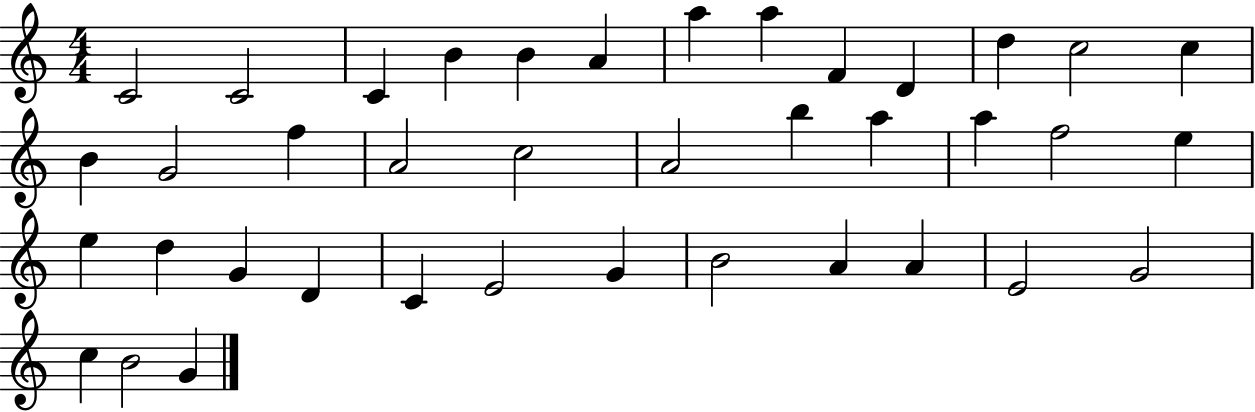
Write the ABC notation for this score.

X:1
T:
M:4/4
L:1/8
K:C
C4 C4 | C2 B2 B2 A2 | a2 a2 F2 D2 | d2 c4 c2 |
B2 G4 f2 | A4 c4 | A4 b2 a2 | a2 f4 e2 |
e2 d2 G2 D2 | C2 E4 G2 | B4 A2 A2 | E4 G4 |
c2 B4 G2 |]